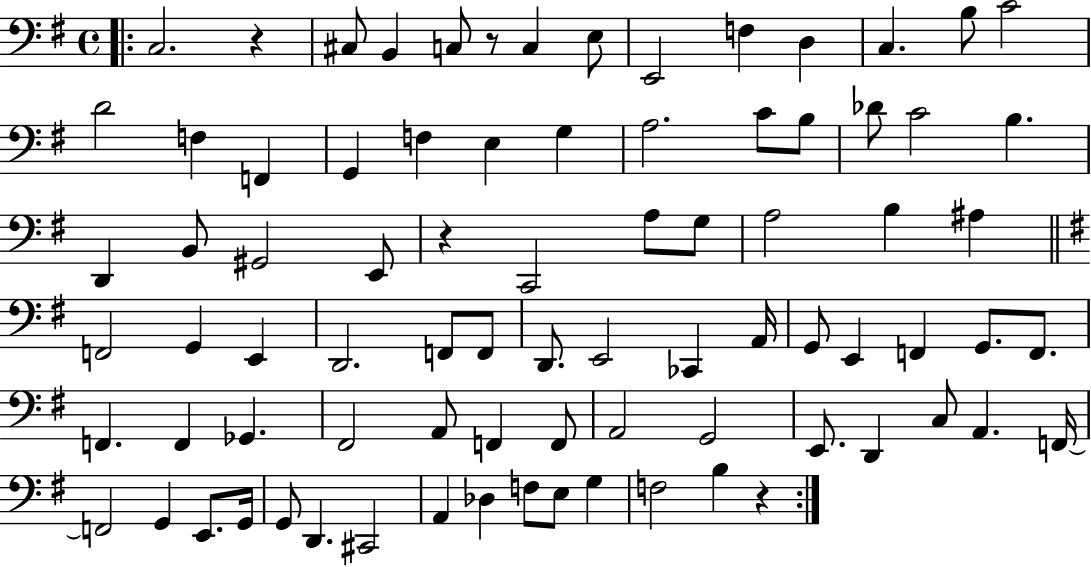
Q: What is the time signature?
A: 4/4